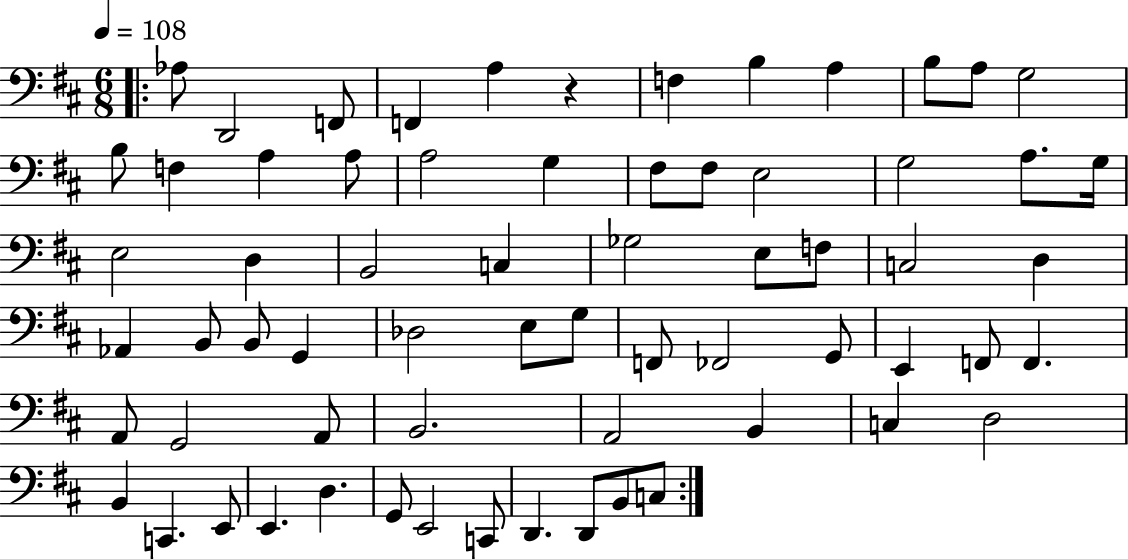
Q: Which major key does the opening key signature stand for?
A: D major